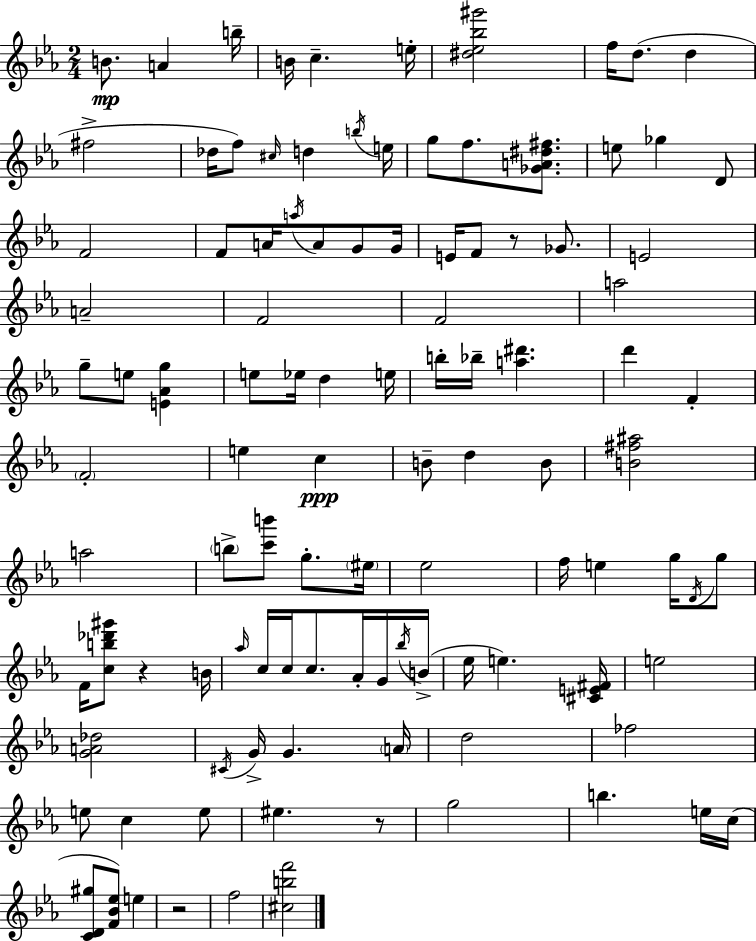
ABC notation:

X:1
T:
M:2/4
L:1/8
K:Cm
!mp!=B3/2 =A2 !tenuto!=b/2 | =B/2 !tenuto!c3 .=e/2 | [^deb^g']4 | f/2 (d3/2 d2 |
!accent!^f4 | _d/2 f) {^c/2} =d2 {/=b/2} =e/2 | g f3/2 [_G=A^d^f]3/2 | =e _g2 D |
F4 | F =A/2 {/=a/2} =A G G/2 | =E/2 F z _G3/2 | =E4 |
!tenuto!=A4 | F4 | F4 | =a4 |
!tenuto!g =e [=EAg]2 | =e _e/2 d2 =e/2 | .=b/2 !tenuto!_b/2 [=a^d']3 | d'2 .F2 |
.F4 | =e2 !ppp!c2 | !tenuto!=B d2 =B | [=B^f^a]4 |
=a4 | !accent!=b [c'=b'] .g3/2 ^e/2 | e4 | f/2 =e2 g/2 {/D/2} g |
F/2 [c=b_d'^g'] z2 =B/2 | {a/2} c/2 c/2 c3/2 .A/2 G/2 {/b/2} (!accent!=B/2 | e/2 =e3) [^C=E^F]/2 | =e4 |
[G=A_d]4 | {/^C/2} !accent!G/2 G3 =A/2 | d4 | _f4 |
=e c2 =e | ^e3 z | g4 | =b3 =e/2 (c/2 |
[CD^g] [FBe]) =e2 | z4 | f4 | [^c=bf']4 |]